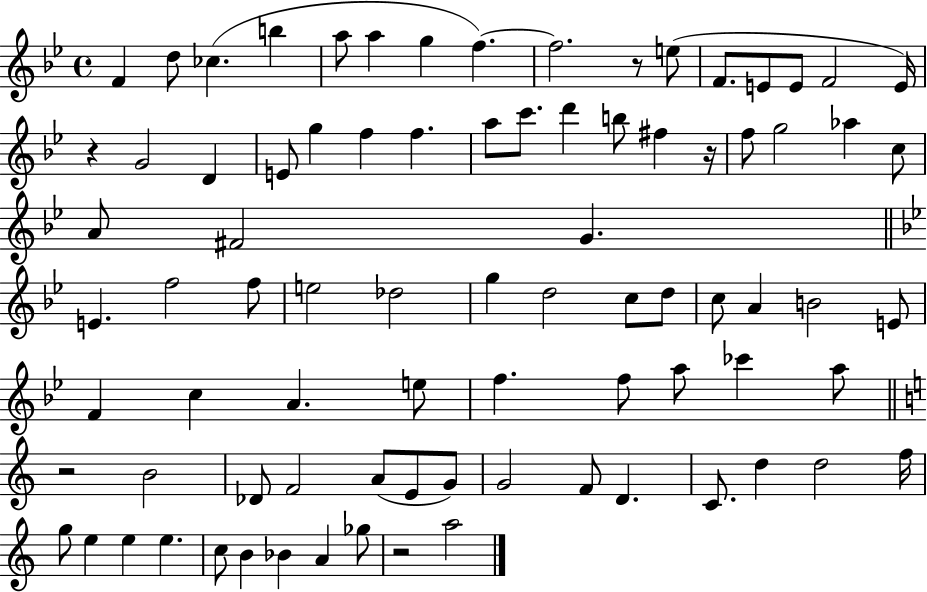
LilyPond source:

{
  \clef treble
  \time 4/4
  \defaultTimeSignature
  \key bes \major
  f'4 d''8 ces''4.( b''4 | a''8 a''4 g''4 f''4.~) | f''2. r8 e''8( | f'8. e'8 e'8 f'2 e'16) | \break r4 g'2 d'4 | e'8 g''4 f''4 f''4. | a''8 c'''8. d'''4 b''8 fis''4 r16 | f''8 g''2 aes''4 c''8 | \break a'8 fis'2 g'4. | \bar "||" \break \key bes \major e'4. f''2 f''8 | e''2 des''2 | g''4 d''2 c''8 d''8 | c''8 a'4 b'2 e'8 | \break f'4 c''4 a'4. e''8 | f''4. f''8 a''8 ces'''4 a''8 | \bar "||" \break \key a \minor r2 b'2 | des'8 f'2 a'8( e'8 g'8) | g'2 f'8 d'4. | c'8. d''4 d''2 f''16 | \break g''8 e''4 e''4 e''4. | c''8 b'4 bes'4 a'4 ges''8 | r2 a''2 | \bar "|."
}